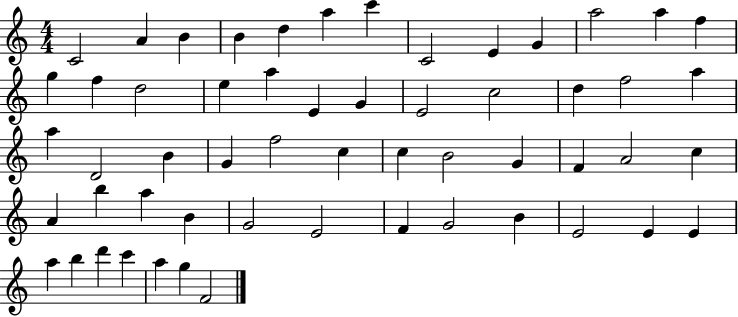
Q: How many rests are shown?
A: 0